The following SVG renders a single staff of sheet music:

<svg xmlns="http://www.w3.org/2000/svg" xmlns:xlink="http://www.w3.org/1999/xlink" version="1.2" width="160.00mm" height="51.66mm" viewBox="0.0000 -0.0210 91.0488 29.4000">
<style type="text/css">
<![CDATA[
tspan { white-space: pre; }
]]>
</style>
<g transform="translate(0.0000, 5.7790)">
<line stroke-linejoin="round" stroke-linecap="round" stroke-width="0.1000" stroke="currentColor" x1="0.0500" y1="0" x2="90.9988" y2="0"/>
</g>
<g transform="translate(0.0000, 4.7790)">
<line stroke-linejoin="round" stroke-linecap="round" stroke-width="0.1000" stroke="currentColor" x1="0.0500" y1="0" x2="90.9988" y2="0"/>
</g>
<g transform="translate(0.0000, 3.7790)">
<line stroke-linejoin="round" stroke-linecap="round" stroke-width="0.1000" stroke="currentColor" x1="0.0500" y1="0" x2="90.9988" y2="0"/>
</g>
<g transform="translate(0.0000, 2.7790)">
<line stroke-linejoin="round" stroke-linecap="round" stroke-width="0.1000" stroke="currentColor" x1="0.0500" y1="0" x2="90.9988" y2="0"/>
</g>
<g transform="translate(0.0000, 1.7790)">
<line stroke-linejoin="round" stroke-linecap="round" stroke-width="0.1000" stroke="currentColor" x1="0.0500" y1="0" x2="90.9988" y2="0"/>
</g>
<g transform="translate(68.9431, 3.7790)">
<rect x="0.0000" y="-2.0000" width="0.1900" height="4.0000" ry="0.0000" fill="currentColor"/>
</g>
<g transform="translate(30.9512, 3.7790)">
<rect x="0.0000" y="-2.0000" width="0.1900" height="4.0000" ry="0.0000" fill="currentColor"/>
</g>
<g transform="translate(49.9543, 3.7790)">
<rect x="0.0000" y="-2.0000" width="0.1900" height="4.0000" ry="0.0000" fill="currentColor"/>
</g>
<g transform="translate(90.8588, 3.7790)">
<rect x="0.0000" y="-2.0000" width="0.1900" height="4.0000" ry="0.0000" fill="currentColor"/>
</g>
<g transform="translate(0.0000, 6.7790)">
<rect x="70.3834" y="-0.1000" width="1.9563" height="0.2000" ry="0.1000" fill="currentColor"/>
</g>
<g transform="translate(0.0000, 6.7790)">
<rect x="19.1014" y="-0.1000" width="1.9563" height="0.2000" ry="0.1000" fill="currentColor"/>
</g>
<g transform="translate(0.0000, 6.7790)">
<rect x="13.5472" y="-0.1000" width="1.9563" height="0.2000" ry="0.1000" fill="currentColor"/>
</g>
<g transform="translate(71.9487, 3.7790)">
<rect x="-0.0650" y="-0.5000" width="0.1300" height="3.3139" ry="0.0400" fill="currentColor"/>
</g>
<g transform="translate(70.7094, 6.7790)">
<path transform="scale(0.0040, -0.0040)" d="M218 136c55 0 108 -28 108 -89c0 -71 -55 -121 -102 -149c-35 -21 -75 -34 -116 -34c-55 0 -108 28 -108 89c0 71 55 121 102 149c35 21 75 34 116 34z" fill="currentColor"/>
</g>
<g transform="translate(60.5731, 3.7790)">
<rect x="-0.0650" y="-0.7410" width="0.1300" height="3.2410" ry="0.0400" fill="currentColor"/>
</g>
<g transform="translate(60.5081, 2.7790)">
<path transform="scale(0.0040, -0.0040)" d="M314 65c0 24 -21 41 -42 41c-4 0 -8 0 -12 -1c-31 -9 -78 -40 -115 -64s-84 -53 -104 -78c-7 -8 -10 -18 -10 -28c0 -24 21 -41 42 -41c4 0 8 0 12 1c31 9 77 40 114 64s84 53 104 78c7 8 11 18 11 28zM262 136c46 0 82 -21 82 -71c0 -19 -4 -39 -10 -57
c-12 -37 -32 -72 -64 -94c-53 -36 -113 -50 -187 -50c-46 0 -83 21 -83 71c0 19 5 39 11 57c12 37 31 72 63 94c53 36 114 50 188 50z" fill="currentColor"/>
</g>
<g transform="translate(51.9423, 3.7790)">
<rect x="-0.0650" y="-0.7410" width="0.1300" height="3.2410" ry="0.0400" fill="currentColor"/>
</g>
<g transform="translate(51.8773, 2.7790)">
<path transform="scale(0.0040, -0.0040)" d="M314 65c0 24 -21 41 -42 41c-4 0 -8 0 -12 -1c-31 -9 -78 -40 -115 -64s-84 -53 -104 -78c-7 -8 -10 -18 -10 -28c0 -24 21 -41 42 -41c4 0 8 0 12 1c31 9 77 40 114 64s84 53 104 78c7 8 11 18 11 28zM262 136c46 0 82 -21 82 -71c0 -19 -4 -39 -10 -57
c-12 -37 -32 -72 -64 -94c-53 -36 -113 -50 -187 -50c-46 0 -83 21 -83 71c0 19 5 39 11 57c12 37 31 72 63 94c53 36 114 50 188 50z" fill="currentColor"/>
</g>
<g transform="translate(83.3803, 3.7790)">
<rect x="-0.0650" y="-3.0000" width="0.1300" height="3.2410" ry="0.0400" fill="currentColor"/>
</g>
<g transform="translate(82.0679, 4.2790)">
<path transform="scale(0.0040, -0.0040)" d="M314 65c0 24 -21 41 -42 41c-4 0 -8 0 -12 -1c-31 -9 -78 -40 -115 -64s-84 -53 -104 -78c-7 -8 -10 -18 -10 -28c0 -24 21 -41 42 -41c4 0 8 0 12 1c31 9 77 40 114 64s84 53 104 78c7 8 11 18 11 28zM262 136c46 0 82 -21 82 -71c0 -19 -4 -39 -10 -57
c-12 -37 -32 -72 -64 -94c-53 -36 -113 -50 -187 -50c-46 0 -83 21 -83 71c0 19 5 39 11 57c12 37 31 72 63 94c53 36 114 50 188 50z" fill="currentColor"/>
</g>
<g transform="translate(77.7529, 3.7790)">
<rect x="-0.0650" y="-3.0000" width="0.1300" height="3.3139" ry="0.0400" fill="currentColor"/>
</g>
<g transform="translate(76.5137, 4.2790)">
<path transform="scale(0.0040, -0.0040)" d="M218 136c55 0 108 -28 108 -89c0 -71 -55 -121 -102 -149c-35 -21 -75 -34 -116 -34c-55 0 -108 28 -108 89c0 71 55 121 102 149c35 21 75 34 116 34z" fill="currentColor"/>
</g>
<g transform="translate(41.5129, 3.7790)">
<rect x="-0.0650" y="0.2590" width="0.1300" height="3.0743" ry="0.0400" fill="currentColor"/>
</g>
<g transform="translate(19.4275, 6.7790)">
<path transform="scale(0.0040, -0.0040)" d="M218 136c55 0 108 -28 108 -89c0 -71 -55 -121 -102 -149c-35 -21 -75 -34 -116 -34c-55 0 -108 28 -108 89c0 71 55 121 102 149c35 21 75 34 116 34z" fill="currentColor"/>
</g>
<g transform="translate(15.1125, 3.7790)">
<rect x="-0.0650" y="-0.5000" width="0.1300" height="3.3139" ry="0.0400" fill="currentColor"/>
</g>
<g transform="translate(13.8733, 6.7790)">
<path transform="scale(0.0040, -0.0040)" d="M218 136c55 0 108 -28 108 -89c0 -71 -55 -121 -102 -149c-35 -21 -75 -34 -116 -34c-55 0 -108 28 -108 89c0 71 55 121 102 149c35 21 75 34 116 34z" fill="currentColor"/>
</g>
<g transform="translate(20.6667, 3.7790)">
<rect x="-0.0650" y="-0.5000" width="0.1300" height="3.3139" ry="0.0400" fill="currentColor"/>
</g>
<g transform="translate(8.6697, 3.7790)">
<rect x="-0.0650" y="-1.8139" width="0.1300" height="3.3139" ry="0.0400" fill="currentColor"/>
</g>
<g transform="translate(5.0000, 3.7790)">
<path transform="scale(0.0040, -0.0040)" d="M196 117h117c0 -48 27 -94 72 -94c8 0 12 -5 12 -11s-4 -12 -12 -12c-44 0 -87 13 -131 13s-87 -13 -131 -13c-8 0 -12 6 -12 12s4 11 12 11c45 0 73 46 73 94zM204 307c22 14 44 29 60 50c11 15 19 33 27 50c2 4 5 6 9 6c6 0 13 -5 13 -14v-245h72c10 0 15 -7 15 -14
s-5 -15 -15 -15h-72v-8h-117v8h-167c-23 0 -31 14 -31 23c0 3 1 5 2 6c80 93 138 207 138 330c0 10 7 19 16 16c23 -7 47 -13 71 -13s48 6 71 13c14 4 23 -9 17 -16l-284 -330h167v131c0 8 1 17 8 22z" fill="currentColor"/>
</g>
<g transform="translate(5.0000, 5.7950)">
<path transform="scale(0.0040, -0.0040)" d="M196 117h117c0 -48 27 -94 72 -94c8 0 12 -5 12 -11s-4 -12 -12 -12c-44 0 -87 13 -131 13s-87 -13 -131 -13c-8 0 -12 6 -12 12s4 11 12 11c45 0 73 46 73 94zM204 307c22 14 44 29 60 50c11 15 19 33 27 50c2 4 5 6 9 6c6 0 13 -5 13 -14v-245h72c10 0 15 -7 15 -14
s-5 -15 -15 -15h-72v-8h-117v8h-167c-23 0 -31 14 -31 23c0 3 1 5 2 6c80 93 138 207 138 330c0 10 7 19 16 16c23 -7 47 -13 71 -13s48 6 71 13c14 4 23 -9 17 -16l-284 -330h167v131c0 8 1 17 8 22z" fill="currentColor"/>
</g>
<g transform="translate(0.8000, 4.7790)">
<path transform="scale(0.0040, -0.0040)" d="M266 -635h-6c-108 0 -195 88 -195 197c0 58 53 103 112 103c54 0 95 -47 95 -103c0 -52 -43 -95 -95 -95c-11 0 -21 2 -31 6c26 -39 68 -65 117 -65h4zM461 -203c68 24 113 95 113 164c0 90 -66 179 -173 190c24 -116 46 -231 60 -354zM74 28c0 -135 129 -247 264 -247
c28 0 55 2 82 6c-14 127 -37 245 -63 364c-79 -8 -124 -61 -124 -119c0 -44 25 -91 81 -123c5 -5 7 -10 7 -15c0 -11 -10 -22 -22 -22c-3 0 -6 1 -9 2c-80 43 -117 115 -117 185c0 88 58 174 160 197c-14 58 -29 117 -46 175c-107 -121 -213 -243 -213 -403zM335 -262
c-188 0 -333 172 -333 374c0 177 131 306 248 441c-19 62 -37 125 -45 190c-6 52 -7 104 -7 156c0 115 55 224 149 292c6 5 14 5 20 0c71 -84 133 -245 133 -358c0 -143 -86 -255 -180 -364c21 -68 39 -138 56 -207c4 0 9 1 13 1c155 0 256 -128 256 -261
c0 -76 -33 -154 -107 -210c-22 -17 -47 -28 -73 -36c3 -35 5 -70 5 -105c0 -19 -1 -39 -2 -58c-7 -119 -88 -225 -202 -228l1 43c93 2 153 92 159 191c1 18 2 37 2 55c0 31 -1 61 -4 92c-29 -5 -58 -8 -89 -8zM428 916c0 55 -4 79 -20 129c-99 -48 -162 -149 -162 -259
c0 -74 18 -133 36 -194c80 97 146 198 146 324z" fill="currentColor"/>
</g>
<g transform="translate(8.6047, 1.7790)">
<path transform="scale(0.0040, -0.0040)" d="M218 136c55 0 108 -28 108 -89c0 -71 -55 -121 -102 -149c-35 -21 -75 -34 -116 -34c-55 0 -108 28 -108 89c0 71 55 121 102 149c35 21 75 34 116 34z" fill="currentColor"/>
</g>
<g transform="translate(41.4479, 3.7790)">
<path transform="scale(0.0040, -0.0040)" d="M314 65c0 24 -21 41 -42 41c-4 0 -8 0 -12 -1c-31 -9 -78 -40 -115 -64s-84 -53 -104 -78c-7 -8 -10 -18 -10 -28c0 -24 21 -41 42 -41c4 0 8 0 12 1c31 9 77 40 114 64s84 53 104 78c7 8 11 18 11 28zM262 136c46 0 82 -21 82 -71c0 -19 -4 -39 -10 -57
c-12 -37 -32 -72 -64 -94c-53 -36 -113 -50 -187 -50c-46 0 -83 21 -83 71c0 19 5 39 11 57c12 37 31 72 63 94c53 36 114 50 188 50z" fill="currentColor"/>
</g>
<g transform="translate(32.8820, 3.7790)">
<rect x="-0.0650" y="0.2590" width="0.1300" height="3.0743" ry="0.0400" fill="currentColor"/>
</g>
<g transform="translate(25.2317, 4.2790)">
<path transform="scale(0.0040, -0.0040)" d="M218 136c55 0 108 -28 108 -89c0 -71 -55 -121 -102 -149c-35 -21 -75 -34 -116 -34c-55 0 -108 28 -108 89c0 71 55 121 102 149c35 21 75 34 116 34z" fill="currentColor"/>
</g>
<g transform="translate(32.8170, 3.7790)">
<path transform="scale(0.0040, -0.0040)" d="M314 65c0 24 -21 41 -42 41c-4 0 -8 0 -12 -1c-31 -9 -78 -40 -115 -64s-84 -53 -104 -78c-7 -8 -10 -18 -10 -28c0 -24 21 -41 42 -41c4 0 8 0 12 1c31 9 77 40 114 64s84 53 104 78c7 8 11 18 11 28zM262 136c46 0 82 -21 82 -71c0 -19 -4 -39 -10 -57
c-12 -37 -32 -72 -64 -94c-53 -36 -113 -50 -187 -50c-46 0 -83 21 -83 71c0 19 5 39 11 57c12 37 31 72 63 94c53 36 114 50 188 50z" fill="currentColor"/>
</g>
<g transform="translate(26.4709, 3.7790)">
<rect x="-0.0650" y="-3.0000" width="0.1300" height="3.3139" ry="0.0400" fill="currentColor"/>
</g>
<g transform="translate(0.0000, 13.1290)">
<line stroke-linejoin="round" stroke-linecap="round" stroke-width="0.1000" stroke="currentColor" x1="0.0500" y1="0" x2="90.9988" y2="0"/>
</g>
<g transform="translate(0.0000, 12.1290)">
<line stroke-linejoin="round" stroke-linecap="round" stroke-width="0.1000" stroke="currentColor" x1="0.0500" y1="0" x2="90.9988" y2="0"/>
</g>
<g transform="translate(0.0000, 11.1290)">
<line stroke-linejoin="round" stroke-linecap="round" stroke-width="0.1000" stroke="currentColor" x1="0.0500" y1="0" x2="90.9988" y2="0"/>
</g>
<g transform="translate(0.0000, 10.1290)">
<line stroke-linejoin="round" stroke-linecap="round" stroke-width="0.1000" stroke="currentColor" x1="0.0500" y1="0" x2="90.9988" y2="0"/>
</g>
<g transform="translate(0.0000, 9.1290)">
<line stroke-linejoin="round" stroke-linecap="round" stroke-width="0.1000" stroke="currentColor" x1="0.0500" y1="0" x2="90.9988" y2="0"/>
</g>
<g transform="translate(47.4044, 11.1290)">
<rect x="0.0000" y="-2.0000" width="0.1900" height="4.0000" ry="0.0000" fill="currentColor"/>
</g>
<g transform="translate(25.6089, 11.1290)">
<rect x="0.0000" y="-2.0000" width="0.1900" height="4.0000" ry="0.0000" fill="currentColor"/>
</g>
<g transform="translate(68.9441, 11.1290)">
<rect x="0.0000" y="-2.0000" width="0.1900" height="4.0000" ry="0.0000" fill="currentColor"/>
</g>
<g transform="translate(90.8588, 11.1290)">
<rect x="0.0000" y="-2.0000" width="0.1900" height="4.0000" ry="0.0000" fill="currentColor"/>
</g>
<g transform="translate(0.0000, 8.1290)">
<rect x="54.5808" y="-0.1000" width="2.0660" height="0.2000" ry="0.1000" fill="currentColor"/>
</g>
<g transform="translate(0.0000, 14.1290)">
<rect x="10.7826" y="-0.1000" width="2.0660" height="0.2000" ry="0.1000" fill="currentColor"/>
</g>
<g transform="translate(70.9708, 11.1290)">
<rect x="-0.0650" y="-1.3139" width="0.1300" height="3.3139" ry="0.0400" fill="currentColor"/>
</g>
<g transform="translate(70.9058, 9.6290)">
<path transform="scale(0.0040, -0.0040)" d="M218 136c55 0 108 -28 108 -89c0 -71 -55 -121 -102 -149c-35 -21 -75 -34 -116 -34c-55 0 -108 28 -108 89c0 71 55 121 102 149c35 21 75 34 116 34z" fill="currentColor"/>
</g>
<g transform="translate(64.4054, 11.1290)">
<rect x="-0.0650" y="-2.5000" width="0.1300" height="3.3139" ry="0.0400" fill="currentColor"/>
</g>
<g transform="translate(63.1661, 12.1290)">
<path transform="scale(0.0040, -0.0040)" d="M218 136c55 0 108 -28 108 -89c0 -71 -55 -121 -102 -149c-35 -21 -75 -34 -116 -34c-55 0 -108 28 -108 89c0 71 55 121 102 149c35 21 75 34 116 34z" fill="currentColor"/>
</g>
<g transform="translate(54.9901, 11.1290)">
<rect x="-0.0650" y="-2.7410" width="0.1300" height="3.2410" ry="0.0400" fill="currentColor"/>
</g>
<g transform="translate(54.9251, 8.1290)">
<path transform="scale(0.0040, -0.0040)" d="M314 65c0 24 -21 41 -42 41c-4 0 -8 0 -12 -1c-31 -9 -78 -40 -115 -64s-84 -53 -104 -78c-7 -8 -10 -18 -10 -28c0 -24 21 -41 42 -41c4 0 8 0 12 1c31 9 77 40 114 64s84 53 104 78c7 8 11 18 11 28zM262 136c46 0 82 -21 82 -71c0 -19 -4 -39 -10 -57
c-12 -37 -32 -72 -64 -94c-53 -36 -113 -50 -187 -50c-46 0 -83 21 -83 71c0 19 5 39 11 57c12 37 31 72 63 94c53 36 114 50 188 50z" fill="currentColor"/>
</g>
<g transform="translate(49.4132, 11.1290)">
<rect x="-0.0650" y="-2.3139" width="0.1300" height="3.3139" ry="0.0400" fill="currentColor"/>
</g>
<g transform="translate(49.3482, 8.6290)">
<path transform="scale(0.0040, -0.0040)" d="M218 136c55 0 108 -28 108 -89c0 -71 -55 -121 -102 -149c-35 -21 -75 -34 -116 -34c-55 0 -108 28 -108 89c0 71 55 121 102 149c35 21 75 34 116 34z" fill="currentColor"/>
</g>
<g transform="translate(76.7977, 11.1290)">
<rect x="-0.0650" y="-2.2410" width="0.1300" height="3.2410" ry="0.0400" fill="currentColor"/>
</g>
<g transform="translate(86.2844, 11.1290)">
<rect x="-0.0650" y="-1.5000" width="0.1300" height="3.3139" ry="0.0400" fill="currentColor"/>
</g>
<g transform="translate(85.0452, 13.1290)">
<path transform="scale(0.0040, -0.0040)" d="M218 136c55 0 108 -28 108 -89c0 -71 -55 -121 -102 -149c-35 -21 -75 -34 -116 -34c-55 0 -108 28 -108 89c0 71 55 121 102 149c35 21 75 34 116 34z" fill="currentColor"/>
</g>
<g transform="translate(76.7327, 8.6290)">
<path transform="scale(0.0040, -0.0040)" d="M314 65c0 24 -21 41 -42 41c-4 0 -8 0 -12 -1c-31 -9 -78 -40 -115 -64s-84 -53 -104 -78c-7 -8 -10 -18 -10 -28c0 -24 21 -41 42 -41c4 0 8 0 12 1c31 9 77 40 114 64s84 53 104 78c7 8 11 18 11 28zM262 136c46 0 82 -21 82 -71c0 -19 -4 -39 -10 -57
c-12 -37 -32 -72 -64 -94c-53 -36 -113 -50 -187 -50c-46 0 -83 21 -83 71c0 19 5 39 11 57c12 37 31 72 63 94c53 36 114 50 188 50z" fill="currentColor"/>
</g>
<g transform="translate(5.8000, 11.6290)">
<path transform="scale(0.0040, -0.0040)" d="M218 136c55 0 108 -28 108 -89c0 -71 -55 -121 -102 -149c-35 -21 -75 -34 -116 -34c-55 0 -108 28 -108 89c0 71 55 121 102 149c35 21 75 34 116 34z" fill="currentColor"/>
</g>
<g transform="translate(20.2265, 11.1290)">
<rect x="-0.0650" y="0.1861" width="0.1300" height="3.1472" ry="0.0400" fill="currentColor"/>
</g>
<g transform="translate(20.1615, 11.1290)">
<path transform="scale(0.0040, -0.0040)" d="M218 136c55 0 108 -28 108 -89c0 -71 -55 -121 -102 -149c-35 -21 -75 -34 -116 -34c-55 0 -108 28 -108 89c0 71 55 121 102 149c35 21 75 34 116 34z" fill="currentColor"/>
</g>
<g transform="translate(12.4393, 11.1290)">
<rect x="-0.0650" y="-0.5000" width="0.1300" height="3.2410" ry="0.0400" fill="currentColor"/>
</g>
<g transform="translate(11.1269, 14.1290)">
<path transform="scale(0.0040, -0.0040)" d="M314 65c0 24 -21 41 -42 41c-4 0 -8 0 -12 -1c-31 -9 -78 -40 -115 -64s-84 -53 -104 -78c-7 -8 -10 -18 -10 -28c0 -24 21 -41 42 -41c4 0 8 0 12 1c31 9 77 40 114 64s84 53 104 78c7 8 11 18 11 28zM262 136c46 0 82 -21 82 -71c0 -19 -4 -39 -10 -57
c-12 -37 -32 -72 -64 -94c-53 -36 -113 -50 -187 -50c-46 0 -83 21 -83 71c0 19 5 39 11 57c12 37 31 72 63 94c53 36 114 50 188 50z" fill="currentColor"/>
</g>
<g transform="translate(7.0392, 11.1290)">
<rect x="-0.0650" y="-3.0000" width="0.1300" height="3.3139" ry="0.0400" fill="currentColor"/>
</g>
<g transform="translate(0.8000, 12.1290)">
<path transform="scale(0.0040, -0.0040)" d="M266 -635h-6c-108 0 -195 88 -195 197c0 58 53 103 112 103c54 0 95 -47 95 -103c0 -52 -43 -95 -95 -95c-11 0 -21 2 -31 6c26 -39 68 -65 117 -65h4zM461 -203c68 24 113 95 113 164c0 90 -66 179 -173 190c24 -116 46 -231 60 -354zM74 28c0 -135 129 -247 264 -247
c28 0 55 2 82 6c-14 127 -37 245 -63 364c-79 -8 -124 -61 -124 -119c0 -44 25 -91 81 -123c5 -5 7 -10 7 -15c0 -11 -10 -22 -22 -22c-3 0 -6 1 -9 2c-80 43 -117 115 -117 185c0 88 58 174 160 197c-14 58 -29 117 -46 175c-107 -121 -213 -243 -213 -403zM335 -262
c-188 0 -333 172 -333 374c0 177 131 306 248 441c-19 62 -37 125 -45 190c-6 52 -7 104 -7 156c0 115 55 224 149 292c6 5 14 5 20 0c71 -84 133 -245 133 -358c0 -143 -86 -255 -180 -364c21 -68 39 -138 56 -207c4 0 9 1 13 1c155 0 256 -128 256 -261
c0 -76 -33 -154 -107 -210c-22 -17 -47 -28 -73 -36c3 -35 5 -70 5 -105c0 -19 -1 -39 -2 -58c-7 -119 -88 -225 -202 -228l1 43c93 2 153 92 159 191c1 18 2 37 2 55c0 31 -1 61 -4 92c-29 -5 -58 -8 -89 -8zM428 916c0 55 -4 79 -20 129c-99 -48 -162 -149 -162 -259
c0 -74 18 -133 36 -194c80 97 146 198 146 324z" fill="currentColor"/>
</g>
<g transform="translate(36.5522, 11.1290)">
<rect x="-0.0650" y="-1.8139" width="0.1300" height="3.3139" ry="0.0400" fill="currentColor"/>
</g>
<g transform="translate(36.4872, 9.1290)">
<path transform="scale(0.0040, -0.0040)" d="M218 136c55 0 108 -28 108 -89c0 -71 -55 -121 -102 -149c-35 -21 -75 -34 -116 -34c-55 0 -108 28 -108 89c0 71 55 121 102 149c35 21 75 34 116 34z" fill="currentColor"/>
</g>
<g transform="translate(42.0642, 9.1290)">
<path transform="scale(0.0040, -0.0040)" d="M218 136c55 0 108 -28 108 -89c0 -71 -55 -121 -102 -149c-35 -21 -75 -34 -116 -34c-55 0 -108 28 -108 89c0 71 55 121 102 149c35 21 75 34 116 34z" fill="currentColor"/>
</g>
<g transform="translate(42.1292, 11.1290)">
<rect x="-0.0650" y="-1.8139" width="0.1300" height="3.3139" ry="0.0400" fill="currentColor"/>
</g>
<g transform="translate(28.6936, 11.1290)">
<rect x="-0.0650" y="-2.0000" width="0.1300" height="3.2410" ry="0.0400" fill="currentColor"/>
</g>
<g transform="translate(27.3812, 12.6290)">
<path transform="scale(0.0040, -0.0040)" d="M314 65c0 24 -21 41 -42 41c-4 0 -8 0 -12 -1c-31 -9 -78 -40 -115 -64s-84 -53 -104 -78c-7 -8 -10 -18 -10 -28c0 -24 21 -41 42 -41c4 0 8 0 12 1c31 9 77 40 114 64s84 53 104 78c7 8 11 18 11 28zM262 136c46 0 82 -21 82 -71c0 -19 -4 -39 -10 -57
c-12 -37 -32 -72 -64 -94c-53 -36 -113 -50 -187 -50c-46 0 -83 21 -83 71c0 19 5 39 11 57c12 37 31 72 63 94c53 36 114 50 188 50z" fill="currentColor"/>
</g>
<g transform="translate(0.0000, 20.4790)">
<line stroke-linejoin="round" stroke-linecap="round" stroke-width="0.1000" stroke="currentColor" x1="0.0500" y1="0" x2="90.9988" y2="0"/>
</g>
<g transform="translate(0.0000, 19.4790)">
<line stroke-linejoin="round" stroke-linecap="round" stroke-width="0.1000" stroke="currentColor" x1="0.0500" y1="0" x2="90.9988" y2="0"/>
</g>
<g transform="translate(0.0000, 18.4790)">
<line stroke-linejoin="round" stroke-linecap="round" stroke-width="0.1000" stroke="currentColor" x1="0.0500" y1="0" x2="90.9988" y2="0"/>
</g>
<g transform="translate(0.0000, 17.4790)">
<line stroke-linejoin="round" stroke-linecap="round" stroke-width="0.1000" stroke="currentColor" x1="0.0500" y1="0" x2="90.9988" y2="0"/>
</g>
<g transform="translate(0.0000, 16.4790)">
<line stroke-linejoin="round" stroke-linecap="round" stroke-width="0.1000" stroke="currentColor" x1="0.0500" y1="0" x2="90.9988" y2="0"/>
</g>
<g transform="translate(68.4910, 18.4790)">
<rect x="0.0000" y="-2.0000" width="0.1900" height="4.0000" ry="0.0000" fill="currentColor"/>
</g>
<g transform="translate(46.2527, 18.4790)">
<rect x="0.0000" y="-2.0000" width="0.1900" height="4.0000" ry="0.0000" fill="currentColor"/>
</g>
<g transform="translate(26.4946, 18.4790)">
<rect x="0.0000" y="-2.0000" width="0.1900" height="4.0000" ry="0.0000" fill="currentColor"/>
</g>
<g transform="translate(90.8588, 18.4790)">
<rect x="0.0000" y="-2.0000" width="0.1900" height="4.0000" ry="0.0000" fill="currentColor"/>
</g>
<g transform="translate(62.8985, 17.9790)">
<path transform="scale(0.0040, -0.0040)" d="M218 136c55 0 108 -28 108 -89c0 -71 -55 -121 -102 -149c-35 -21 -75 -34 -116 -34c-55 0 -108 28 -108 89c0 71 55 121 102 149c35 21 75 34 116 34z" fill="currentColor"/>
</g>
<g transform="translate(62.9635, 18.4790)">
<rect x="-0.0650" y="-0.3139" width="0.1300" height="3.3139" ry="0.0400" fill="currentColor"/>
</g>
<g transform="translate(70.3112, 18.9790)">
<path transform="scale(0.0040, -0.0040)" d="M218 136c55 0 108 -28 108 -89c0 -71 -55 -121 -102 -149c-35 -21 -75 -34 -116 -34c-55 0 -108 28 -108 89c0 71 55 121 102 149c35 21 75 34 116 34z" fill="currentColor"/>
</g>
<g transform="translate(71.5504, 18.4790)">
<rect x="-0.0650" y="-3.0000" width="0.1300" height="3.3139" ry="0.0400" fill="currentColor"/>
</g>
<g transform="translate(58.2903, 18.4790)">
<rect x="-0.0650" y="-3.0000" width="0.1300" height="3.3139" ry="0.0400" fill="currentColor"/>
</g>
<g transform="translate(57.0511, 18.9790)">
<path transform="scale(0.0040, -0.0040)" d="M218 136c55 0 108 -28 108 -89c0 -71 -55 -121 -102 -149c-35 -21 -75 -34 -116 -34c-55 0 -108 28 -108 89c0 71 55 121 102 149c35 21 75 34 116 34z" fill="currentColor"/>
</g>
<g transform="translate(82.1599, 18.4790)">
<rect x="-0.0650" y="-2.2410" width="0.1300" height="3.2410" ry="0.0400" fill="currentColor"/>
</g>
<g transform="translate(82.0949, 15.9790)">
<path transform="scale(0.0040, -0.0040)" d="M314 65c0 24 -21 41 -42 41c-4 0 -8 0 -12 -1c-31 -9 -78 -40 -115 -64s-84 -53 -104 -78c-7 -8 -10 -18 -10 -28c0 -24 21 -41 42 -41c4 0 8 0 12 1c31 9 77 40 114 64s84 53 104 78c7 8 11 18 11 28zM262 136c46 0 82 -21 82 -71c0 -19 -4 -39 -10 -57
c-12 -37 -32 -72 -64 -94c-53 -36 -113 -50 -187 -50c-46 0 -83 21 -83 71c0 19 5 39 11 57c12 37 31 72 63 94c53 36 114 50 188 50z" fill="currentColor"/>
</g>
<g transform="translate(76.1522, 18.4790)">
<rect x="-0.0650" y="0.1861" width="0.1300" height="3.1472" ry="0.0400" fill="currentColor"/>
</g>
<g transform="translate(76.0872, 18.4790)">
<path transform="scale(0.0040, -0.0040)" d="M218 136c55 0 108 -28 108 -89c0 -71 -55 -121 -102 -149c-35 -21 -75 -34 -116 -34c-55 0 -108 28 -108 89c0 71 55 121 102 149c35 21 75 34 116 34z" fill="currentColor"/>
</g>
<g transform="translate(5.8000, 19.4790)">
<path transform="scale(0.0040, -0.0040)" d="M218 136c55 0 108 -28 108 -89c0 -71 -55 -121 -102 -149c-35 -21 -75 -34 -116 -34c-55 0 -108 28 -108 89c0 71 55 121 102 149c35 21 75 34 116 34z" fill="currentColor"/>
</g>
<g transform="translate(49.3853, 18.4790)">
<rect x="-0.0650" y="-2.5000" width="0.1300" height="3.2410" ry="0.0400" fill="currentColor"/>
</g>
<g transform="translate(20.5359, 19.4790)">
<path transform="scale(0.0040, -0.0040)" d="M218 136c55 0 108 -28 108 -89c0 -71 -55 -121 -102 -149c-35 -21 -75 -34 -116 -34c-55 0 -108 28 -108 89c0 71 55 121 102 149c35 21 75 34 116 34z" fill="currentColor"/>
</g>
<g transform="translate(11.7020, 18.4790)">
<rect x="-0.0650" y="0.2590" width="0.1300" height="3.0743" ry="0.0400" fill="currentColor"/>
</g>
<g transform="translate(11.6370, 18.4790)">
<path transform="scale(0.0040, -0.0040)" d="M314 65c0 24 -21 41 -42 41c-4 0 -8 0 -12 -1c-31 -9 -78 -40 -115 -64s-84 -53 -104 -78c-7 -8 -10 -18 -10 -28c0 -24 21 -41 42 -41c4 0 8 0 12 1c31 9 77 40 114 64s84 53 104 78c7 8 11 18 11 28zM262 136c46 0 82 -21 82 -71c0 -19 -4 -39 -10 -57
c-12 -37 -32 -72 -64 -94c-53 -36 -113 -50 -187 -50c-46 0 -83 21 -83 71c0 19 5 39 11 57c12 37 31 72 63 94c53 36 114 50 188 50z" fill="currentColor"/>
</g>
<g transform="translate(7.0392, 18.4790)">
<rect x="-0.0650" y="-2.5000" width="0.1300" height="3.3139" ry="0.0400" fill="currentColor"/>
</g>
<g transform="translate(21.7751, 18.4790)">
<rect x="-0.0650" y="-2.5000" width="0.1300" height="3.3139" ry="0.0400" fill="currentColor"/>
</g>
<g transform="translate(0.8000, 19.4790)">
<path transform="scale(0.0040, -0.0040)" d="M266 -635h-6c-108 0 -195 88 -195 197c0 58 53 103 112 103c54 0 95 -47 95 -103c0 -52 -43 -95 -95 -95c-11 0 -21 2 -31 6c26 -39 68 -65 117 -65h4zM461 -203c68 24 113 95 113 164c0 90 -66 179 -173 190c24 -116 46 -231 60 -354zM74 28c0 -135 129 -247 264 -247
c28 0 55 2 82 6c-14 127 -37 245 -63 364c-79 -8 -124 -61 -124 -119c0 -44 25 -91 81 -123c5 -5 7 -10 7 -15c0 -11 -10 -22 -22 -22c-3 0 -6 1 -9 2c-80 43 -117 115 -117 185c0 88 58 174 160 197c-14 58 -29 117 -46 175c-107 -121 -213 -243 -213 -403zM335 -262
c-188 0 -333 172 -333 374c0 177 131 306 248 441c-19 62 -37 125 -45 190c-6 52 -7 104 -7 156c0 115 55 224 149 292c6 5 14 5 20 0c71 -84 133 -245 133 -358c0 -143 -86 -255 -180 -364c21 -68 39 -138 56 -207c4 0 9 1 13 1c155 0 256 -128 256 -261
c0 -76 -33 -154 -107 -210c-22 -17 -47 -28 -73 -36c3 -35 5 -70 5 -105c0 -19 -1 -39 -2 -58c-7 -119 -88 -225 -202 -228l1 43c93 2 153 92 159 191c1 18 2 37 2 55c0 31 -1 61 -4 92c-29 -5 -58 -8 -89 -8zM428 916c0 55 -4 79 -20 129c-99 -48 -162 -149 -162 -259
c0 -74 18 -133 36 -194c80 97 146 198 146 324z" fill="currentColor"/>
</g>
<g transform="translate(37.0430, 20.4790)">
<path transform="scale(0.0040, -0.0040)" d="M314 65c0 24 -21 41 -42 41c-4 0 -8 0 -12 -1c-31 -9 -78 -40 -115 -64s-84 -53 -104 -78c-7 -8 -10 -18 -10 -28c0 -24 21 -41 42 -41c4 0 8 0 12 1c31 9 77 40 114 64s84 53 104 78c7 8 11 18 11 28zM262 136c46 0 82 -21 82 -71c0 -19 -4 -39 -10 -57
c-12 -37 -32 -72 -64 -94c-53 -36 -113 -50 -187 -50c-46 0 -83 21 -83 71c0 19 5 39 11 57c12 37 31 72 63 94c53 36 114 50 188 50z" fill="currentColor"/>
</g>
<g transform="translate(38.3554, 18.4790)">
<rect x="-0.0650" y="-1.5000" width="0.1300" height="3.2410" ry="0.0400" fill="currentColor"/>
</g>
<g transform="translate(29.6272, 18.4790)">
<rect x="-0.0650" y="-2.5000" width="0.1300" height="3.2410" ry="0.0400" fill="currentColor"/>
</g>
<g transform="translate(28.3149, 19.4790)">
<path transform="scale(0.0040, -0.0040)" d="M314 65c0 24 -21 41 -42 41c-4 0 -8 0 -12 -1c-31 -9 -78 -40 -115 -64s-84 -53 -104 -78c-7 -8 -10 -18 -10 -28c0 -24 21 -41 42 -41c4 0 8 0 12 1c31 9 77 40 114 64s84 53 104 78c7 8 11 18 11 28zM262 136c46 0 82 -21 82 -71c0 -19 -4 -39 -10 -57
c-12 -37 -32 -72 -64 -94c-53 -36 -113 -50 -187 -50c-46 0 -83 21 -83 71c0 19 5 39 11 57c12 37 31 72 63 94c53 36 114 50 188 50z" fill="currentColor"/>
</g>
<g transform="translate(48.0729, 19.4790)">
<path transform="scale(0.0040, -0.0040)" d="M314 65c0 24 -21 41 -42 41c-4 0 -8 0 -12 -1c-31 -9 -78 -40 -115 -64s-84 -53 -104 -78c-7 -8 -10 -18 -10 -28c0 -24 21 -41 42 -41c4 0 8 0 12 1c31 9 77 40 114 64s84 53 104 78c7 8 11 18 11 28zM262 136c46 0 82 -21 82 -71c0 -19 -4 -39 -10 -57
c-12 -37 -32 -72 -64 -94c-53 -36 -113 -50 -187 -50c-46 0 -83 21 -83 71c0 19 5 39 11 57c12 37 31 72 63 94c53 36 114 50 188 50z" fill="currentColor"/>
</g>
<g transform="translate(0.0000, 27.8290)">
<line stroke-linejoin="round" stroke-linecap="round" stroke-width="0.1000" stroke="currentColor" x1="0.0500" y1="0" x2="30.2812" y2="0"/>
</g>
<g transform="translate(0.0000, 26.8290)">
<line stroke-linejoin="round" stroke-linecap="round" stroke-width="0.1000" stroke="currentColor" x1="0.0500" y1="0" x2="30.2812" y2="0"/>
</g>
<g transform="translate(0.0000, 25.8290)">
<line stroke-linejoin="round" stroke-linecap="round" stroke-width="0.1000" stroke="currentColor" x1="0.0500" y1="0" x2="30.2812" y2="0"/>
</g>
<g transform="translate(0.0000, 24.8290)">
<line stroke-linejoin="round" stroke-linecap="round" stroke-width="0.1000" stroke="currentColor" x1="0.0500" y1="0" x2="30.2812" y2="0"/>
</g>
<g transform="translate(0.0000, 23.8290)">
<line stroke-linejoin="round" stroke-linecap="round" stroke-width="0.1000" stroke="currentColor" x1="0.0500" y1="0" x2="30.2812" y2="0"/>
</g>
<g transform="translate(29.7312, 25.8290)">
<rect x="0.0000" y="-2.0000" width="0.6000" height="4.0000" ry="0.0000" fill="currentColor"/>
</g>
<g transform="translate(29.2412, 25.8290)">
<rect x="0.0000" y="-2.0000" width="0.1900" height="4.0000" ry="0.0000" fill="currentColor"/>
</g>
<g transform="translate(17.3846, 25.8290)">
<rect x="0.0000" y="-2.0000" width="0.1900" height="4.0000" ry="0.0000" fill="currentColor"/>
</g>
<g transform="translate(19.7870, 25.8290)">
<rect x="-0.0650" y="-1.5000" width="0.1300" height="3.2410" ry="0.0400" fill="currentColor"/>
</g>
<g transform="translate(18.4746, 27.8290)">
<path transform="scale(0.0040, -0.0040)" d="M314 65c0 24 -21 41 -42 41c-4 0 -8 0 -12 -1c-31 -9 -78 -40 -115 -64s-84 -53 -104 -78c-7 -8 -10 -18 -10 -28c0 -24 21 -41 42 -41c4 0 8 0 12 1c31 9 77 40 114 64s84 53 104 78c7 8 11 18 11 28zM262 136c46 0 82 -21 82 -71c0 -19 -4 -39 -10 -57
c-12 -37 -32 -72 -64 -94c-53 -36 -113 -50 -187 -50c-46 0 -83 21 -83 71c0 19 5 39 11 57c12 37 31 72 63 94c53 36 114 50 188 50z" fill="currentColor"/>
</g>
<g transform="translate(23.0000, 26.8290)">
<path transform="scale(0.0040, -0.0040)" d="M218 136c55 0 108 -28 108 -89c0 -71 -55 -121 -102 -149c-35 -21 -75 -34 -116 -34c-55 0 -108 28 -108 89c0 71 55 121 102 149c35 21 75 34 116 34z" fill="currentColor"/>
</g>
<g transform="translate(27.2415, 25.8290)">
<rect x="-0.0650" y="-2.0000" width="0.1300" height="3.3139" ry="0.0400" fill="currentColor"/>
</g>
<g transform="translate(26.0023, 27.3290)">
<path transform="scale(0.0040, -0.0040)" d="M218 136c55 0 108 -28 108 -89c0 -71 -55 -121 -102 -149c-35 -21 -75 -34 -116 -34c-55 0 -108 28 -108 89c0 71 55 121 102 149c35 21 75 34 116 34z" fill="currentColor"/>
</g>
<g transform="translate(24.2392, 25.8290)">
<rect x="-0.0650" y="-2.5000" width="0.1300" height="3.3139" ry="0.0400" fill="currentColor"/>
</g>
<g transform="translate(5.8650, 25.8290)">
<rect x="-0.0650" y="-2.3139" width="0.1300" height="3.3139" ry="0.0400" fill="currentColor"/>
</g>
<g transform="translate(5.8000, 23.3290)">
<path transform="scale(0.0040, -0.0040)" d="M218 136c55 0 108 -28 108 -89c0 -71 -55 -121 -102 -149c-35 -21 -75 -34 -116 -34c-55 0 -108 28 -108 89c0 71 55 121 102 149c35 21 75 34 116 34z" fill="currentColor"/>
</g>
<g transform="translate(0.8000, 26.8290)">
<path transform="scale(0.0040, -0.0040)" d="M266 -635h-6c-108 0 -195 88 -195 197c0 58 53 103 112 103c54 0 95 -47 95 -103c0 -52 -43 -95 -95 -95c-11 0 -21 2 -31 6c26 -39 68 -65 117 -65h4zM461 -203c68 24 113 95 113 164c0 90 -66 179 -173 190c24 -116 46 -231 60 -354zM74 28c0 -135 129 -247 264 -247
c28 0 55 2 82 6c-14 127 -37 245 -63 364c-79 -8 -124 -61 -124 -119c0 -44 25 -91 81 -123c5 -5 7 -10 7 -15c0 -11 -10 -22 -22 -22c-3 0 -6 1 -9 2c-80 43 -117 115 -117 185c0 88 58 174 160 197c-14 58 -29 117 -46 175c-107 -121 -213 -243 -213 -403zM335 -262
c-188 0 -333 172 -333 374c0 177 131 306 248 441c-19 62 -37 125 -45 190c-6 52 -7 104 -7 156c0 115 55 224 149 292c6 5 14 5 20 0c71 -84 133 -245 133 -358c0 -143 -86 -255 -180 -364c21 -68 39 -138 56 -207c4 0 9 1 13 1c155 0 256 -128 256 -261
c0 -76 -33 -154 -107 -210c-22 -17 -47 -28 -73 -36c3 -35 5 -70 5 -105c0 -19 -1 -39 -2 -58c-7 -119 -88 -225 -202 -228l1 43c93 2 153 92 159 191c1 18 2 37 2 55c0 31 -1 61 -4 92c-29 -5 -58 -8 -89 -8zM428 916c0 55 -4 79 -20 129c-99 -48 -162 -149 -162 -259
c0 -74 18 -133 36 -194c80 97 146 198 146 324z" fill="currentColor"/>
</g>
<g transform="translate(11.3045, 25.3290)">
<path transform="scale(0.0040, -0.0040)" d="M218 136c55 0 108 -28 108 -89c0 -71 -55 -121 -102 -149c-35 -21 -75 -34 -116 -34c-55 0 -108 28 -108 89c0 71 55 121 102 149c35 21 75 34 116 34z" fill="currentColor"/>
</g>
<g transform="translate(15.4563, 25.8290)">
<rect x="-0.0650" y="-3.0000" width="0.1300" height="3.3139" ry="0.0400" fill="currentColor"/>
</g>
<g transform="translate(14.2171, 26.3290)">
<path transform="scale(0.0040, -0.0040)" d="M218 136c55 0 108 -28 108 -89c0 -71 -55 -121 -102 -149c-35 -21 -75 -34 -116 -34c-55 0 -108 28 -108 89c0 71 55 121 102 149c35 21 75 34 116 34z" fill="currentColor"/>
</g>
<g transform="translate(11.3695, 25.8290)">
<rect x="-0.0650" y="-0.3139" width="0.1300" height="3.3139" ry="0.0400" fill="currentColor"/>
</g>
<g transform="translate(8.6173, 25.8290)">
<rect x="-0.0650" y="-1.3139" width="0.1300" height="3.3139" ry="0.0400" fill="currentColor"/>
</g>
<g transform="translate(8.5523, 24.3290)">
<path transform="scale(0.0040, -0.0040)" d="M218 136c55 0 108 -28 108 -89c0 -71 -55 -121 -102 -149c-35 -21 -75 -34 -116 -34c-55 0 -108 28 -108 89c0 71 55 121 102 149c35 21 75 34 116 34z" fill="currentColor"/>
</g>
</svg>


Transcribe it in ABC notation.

X:1
T:
M:4/4
L:1/8
K:C
f2 C2 C2 A2 | B4 B4 | d4 d4 | C2 A2 A4 |
A2 C4 B2 | F4 f2 f2 | g2 a4 G2 | e2 g4 E2 |
G2 B4 G2 | G4 E4 | G4 A2 c2 | A2 B2 g4 |
g2 e2 c2 A2 | E4 G2 F2 |]